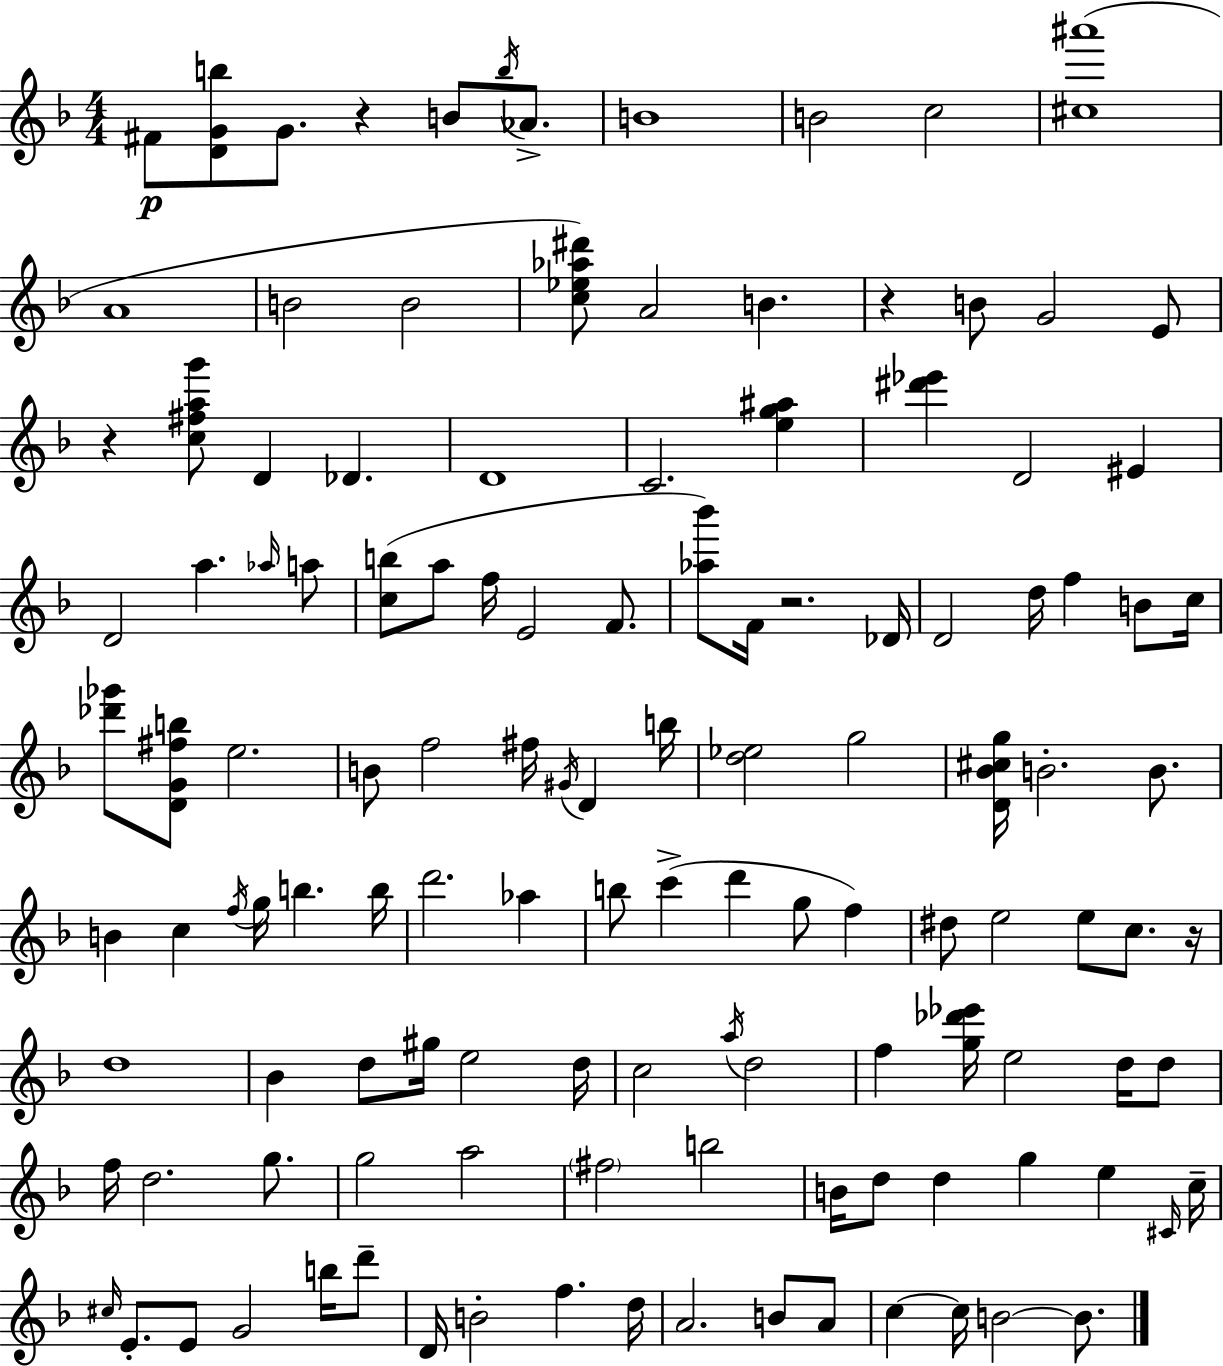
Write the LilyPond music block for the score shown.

{
  \clef treble
  \numericTimeSignature
  \time 4/4
  \key d \minor
  fis'8\p <d' g' b''>8 g'8. r4 b'8 \acciaccatura { b''16 } aes'8.-> | b'1 | b'2 c''2 | <cis'' ais'''>1( | \break a'1 | b'2 b'2 | <c'' ees'' aes'' dis'''>8) a'2 b'4. | r4 b'8 g'2 e'8 | \break r4 <c'' fis'' a'' g'''>8 d'4 des'4. | d'1 | c'2. <e'' g'' ais''>4 | <dis''' ees'''>4 d'2 eis'4 | \break d'2 a''4. \grace { aes''16 } a''8 | <c'' b''>8( a''8 f''16 e'2 f'8. | <aes'' bes'''>8) f'16 r2. des'16 | d'2 d''16 f''4 b'8 c''16 | \break <des''' ges'''>8 <d' g' fis'' b''>8 e''2. | b'8 f''2 fis''16 \acciaccatura { gis'16 } d'4 b''16 | <d'' ees''>2 g''2 | <d' bes' cis'' g''>16 b'2.-. b'8. | \break b'4 c''4 \acciaccatura { f''16 } g''16 b''4. b''16 | d'''2. aes''4 | b''8 c'''4->( d'''4 g''8 f''4) | dis''8 e''2 e''8 c''8. r16 | \break d''1 | bes'4 d''8 gis''16 e''2 d''16 | c''2 \acciaccatura { a''16 } d''2 | f''4 <g'' des''' ees'''>16 e''2 d''16 d''8 | \break f''16 d''2. g''8. | g''2 a''2 | \parenthesize fis''2 b''2 | b'16 d''8 d''4 g''4 e''4 \grace { cis'16 } c''16-- | \break \grace { cis''16 } e'8.-. e'8 g'2 b''16 d'''8-- | d'16 b'2-. f''4. d''16 | a'2. b'8 a'8 | c''4~ c''16 b'2~ b'8. | \break \bar "|."
}